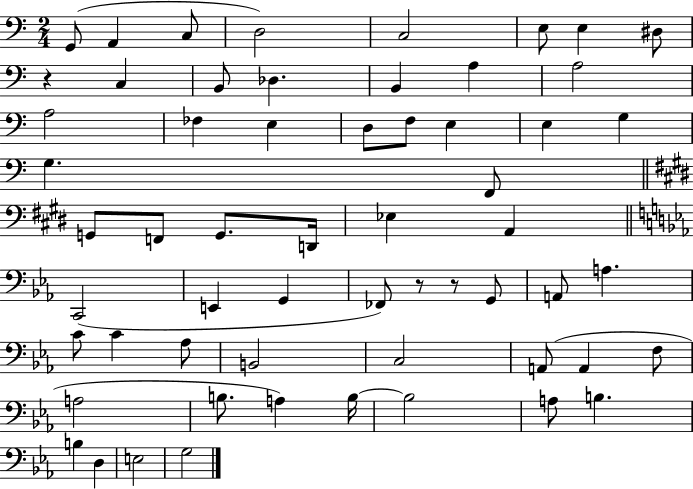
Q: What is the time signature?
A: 2/4